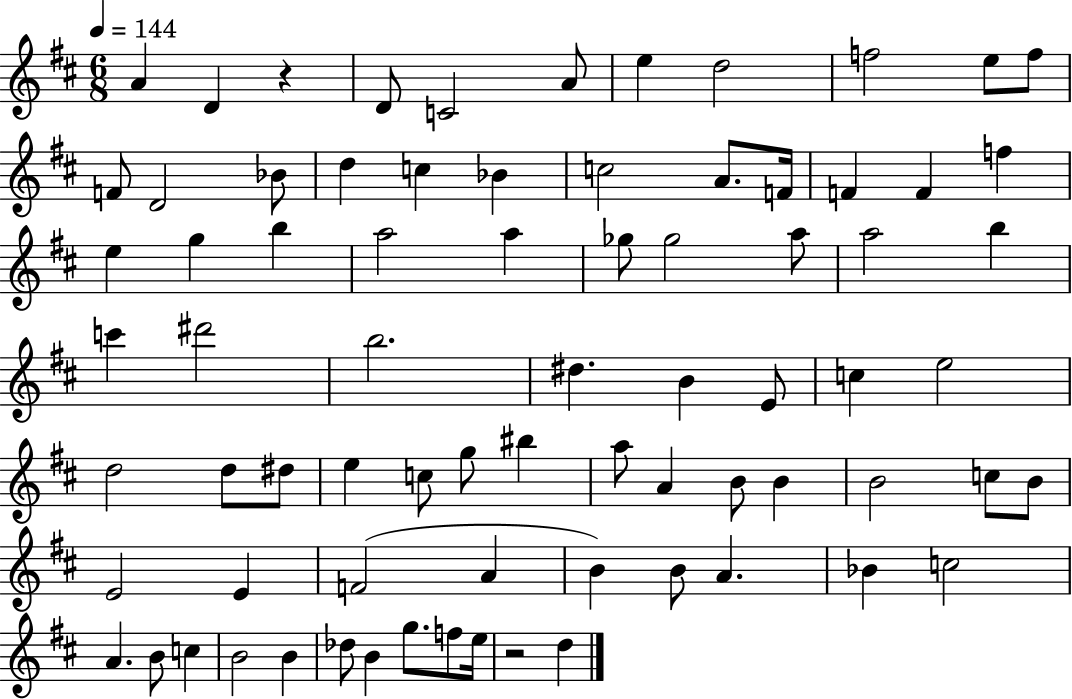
A4/q D4/q R/q D4/e C4/h A4/e E5/q D5/h F5/h E5/e F5/e F4/e D4/h Bb4/e D5/q C5/q Bb4/q C5/h A4/e. F4/s F4/q F4/q F5/q E5/q G5/q B5/q A5/h A5/q Gb5/e Gb5/h A5/e A5/h B5/q C6/q D#6/h B5/h. D#5/q. B4/q E4/e C5/q E5/h D5/h D5/e D#5/e E5/q C5/e G5/e B#5/q A5/e A4/q B4/e B4/q B4/h C5/e B4/e E4/h E4/q F4/h A4/q B4/q B4/e A4/q. Bb4/q C5/h A4/q. B4/e C5/q B4/h B4/q Db5/e B4/q G5/e. F5/e E5/s R/h D5/q